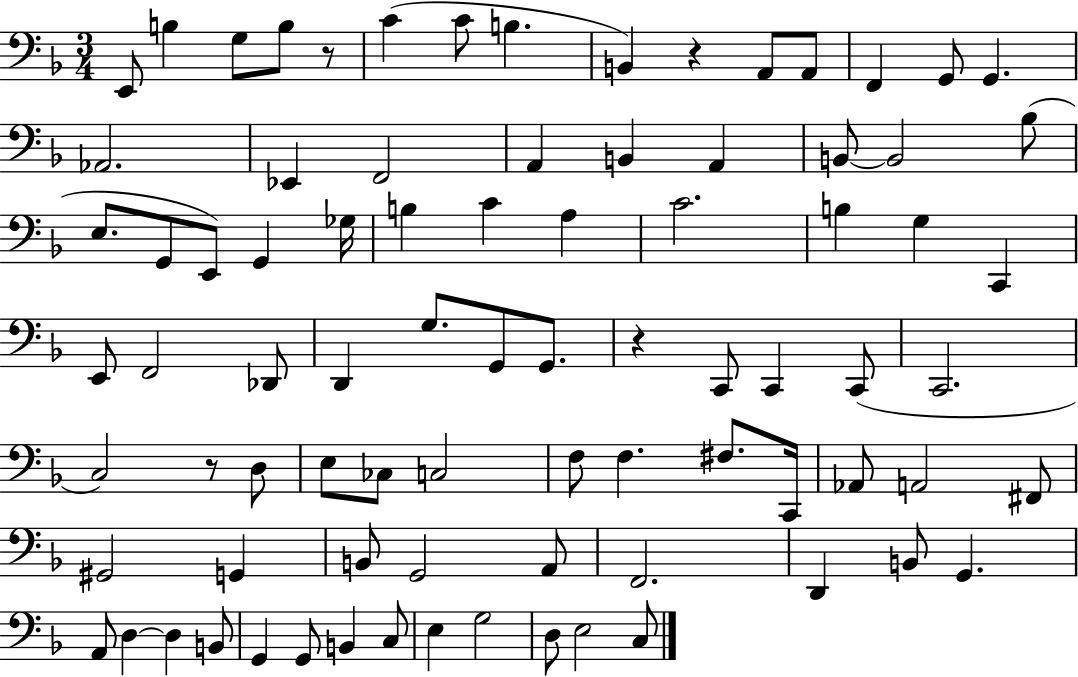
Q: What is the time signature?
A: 3/4